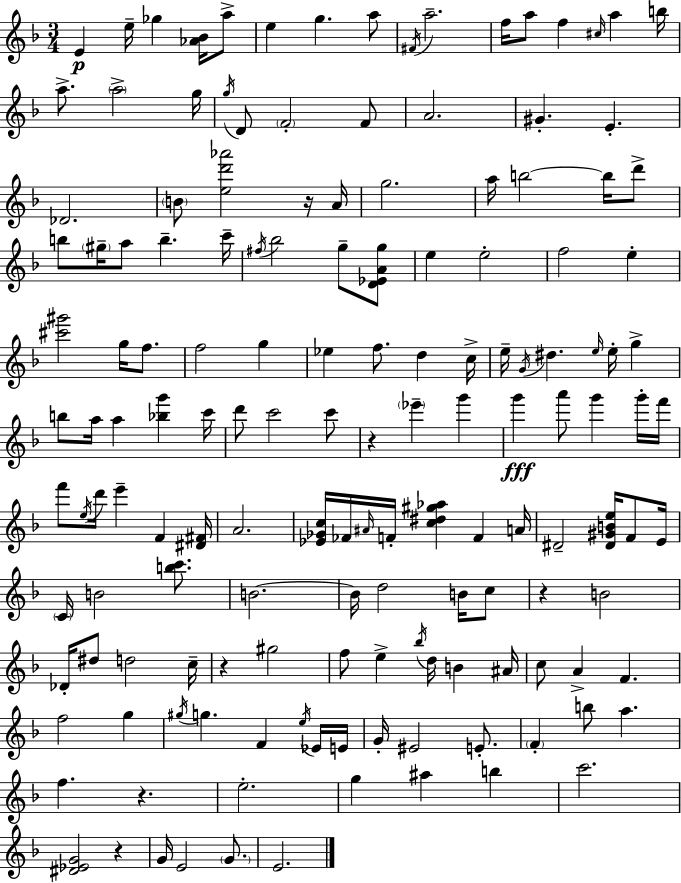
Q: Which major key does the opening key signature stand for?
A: F major